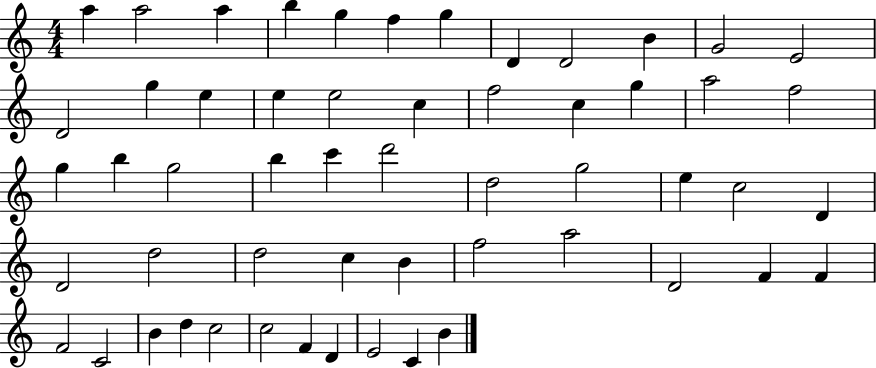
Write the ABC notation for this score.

X:1
T:
M:4/4
L:1/8
K:C
a2 a4 a2 | b2 g2 f2 g2 | D2 D4 B2 | G4 E4 |
D4 g2 e2 | e2 e4 c2 | f4 c2 g2 | a4 f4 |
g2 b2 g4 | b2 c'2 d'4 | d4 g4 | e2 c4 D2 |
D4 d4 | d4 c2 B2 | f4 a4 | D4 F2 F2 |
F4 C4 | B2 d2 c4 | c4 F2 D2 | E4 C2 B2 |]